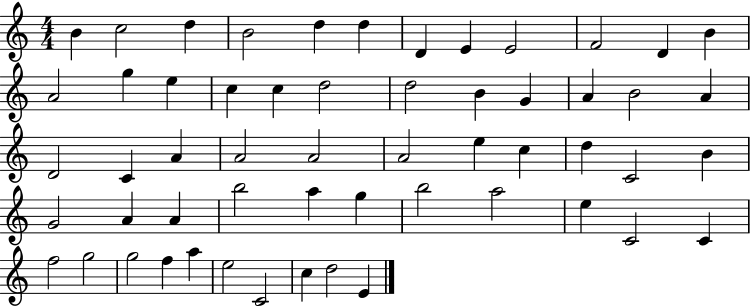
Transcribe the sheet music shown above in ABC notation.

X:1
T:
M:4/4
L:1/8
K:C
B2 c4 d2 | B4 d2 d2 | D2 E2 E4 | F4 D2 B2 |
A4 g2 e2 | c2 c2 d4 | d4 B2 G2 | A2 B4 A2 |
D4 C2 A2 | A4 A4 | A4 e2 c2 | d2 C4 B2 |
G4 A2 A2 | b4 a2 g2 | b4 a4 | e2 C4 C2 |
f4 g4 | g4 f2 a2 | e4 C4 | c2 d4 E2 |]